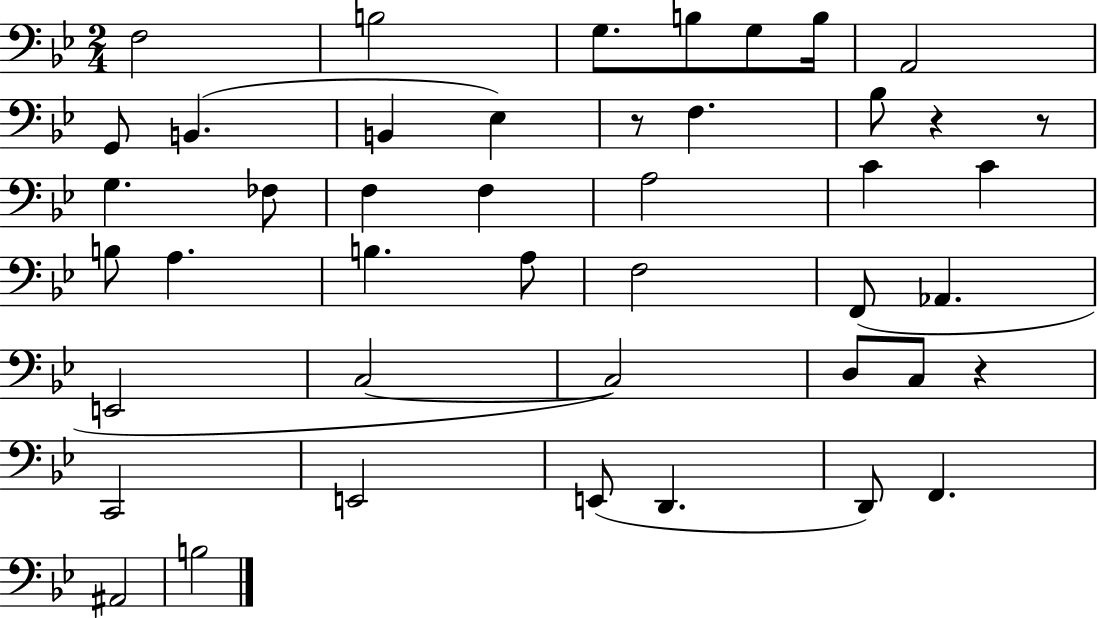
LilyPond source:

{
  \clef bass
  \numericTimeSignature
  \time 2/4
  \key bes \major
  f2 | b2 | g8. b8 g8 b16 | a,2 | \break g,8 b,4.( | b,4 ees4) | r8 f4. | bes8 r4 r8 | \break g4. fes8 | f4 f4 | a2 | c'4 c'4 | \break b8 a4. | b4. a8 | f2 | f,8( aes,4. | \break e,2 | c2~ | c2) | d8 c8 r4 | \break c,2 | e,2 | e,8( d,4. | d,8) f,4. | \break ais,2 | b2 | \bar "|."
}